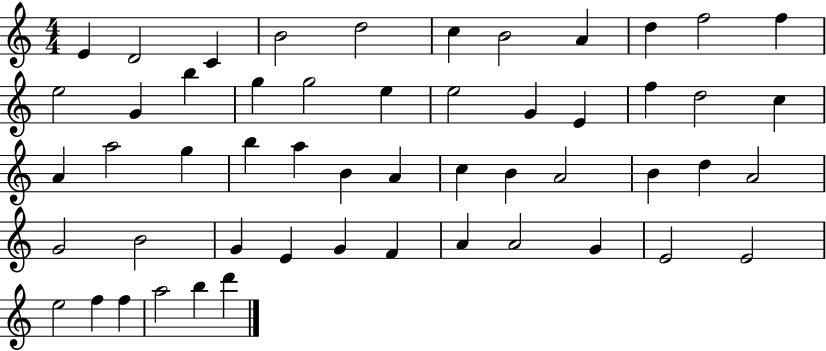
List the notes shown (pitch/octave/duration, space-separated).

E4/q D4/h C4/q B4/h D5/h C5/q B4/h A4/q D5/q F5/h F5/q E5/h G4/q B5/q G5/q G5/h E5/q E5/h G4/q E4/q F5/q D5/h C5/q A4/q A5/h G5/q B5/q A5/q B4/q A4/q C5/q B4/q A4/h B4/q D5/q A4/h G4/h B4/h G4/q E4/q G4/q F4/q A4/q A4/h G4/q E4/h E4/h E5/h F5/q F5/q A5/h B5/q D6/q